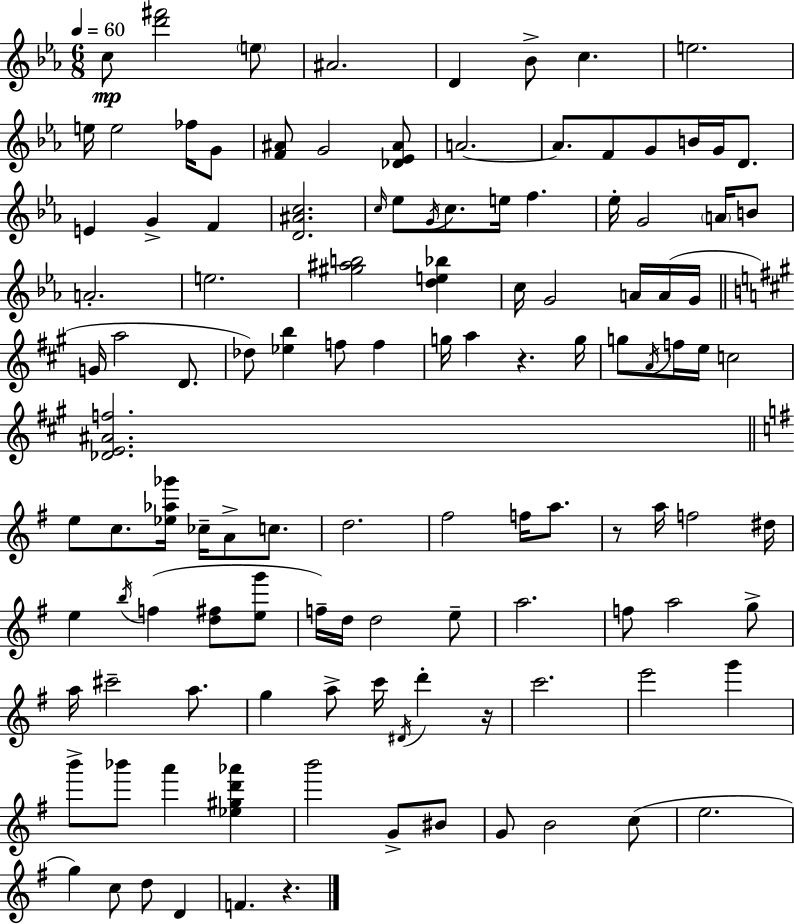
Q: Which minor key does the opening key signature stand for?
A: C minor